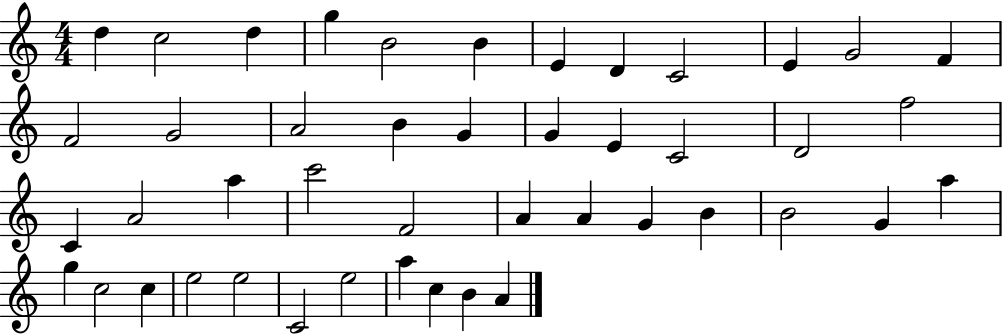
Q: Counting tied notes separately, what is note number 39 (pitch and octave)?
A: E5